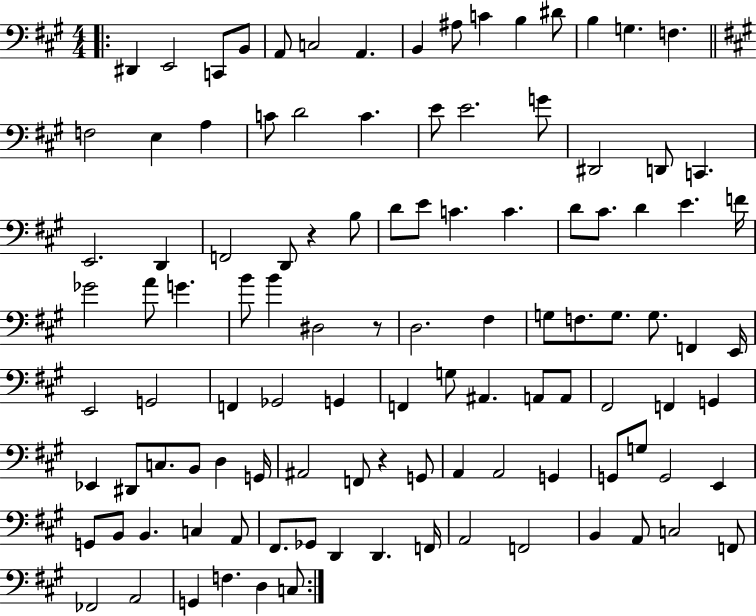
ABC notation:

X:1
T:
M:4/4
L:1/8
K:A clef=bass
|: ^D,,2 E,,4 =C,, B,, | A,, =C,4 A,,3 | B,,2 ^A, =C2 B,2 ^D | B,2 =G,3 =F,3 ||
K:A clef=bass
=F,4 E,2 A,2 | =C D4 =C3 | E E6 =G | ^D,,4 =D,, =C,,3 |
E,,6 D,,2 | =F,,4 D,, z2 B, | D E =C3 =C3 | D C3/2 D2 E3 =F/2 |
_G4 A =G3 | B B2 ^D,4 z | D,6 F,2 | =G, =F,3/2 =G,3/2 =G,3/2 =F,,2 E,,/2 |
E,,4 =G,,4 | =F,,2 _G,,4 =G,,2 | =F,,2 =G, ^A,,3 =A,, =A,, | F,,4 =F,,2 =G,,2 |
_E,,2 ^D,, =C,3/2 B,, =D,2 =G,,/2 | ^A,,4 =F,, z2 =G,, | A,,2 A,,4 =G,,2 | =G,, =G, =G,,4 E,,2 |
=G,, B,, B,,3 =C,2 A,, | F,,3/2 _G,, D,,2 D,,3 =F,,/2 | A,,4 =F,,4 | B,,2 A,, =C,4 =F,, |
_F,,4 A,,4 | =G,,2 =F,3 D,2 =C, :|